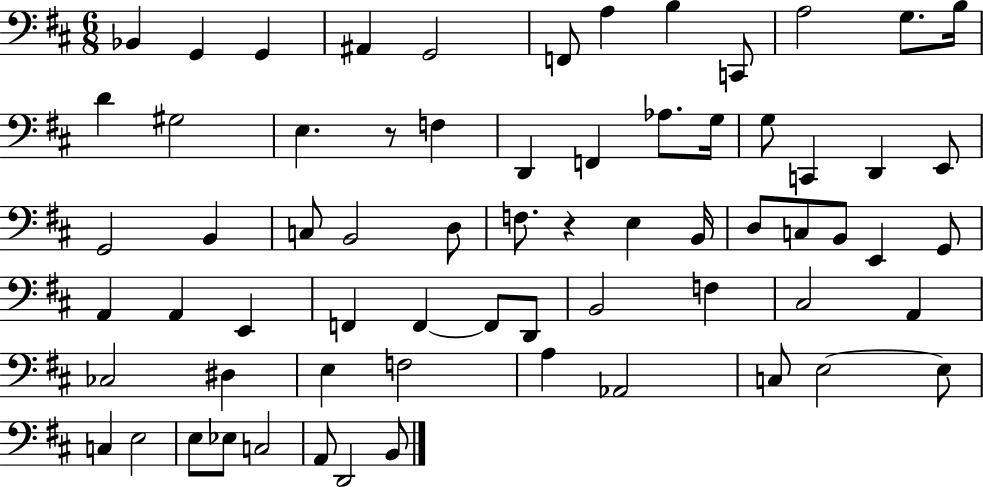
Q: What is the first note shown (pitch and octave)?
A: Bb2